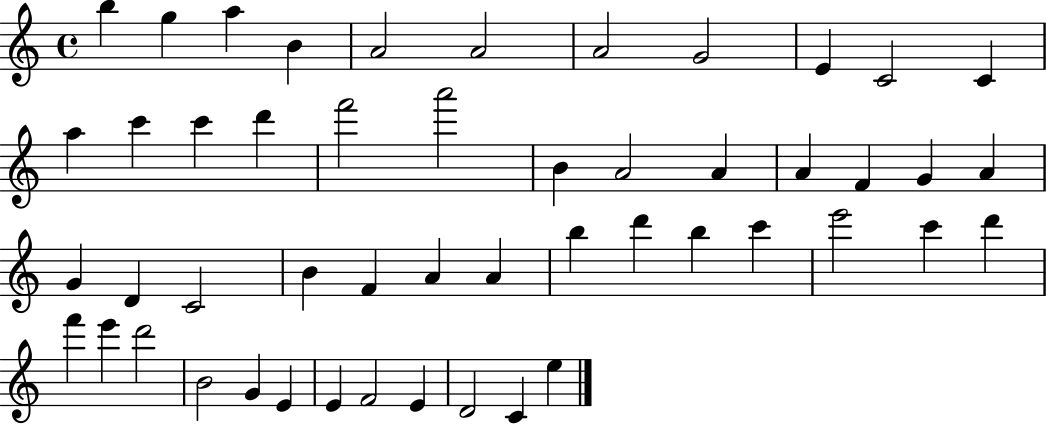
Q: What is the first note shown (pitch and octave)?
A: B5